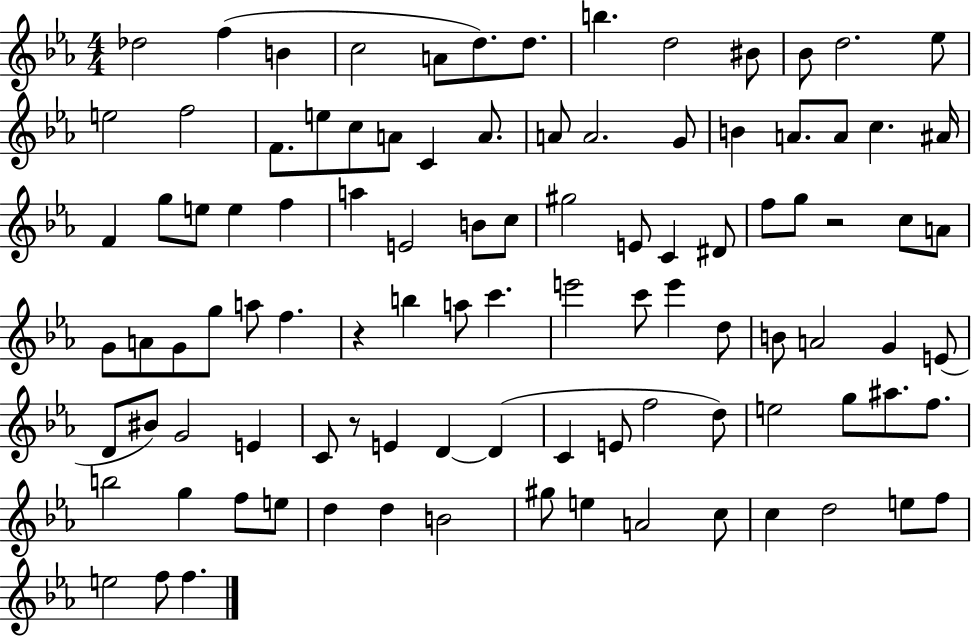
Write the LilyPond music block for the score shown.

{
  \clef treble
  \numericTimeSignature
  \time 4/4
  \key ees \major
  des''2 f''4( b'4 | c''2 a'8 d''8.) d''8. | b''4. d''2 bis'8 | bes'8 d''2. ees''8 | \break e''2 f''2 | f'8. e''8 c''8 a'8 c'4 a'8. | a'8 a'2. g'8 | b'4 a'8. a'8 c''4. ais'16 | \break f'4 g''8 e''8 e''4 f''4 | a''4 e'2 b'8 c''8 | gis''2 e'8 c'4 dis'8 | f''8 g''8 r2 c''8 a'8 | \break g'8 a'8 g'8 g''8 a''8 f''4. | r4 b''4 a''8 c'''4. | e'''2 c'''8 e'''4 d''8 | b'8 a'2 g'4 e'8( | \break d'8 bis'8) g'2 e'4 | c'8 r8 e'4 d'4~ d'4( | c'4 e'8 f''2 d''8) | e''2 g''8 ais''8. f''8. | \break b''2 g''4 f''8 e''8 | d''4 d''4 b'2 | gis''8 e''4 a'2 c''8 | c''4 d''2 e''8 f''8 | \break e''2 f''8 f''4. | \bar "|."
}